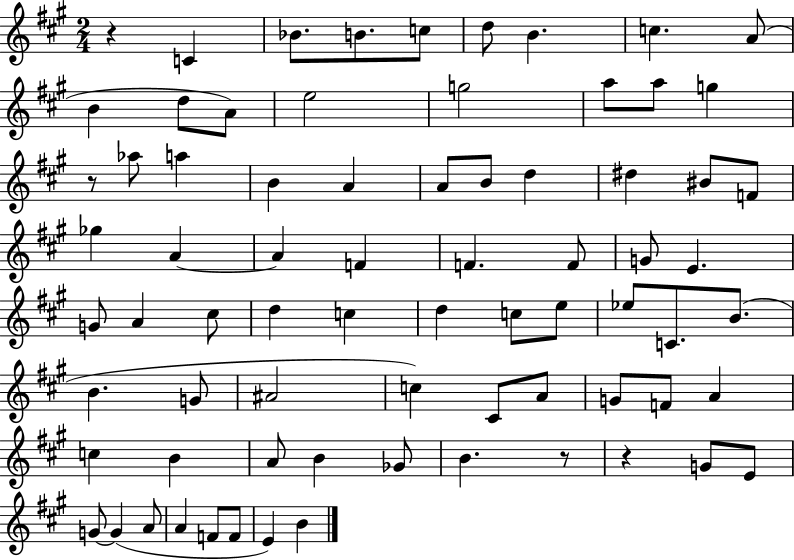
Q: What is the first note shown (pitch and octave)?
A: C4